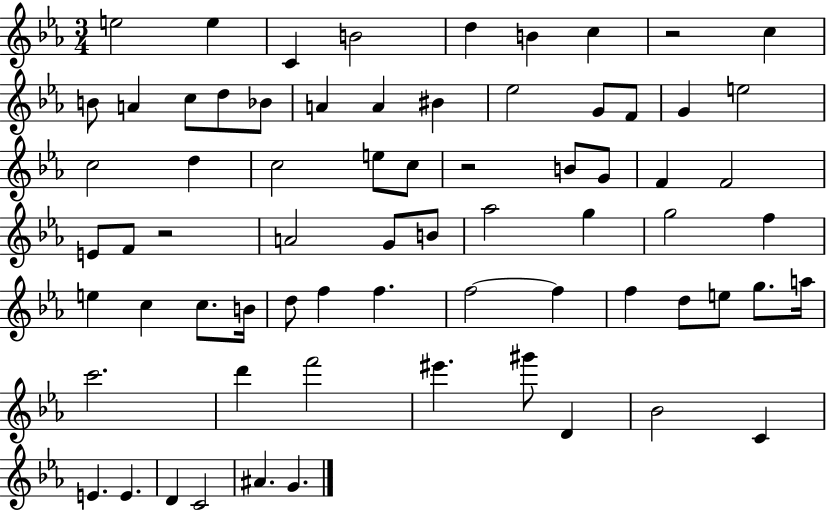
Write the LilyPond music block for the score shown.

{
  \clef treble
  \numericTimeSignature
  \time 3/4
  \key ees \major
  e''2 e''4 | c'4 b'2 | d''4 b'4 c''4 | r2 c''4 | \break b'8 a'4 c''8 d''8 bes'8 | a'4 a'4 bis'4 | ees''2 g'8 f'8 | g'4 e''2 | \break c''2 d''4 | c''2 e''8 c''8 | r2 b'8 g'8 | f'4 f'2 | \break e'8 f'8 r2 | a'2 g'8 b'8 | aes''2 g''4 | g''2 f''4 | \break e''4 c''4 c''8. b'16 | d''8 f''4 f''4. | f''2~ f''4 | f''4 d''8 e''8 g''8. a''16 | \break c'''2. | d'''4 f'''2 | eis'''4. gis'''8 d'4 | bes'2 c'4 | \break e'4. e'4. | d'4 c'2 | ais'4. g'4. | \bar "|."
}